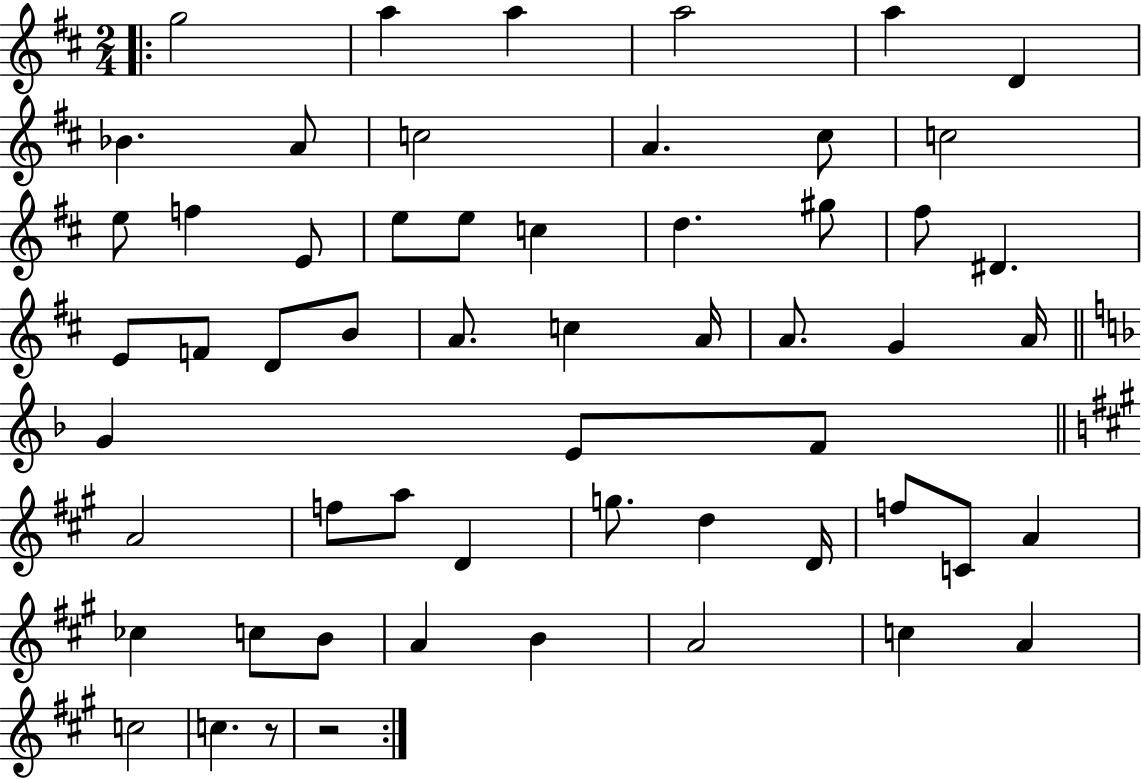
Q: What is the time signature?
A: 2/4